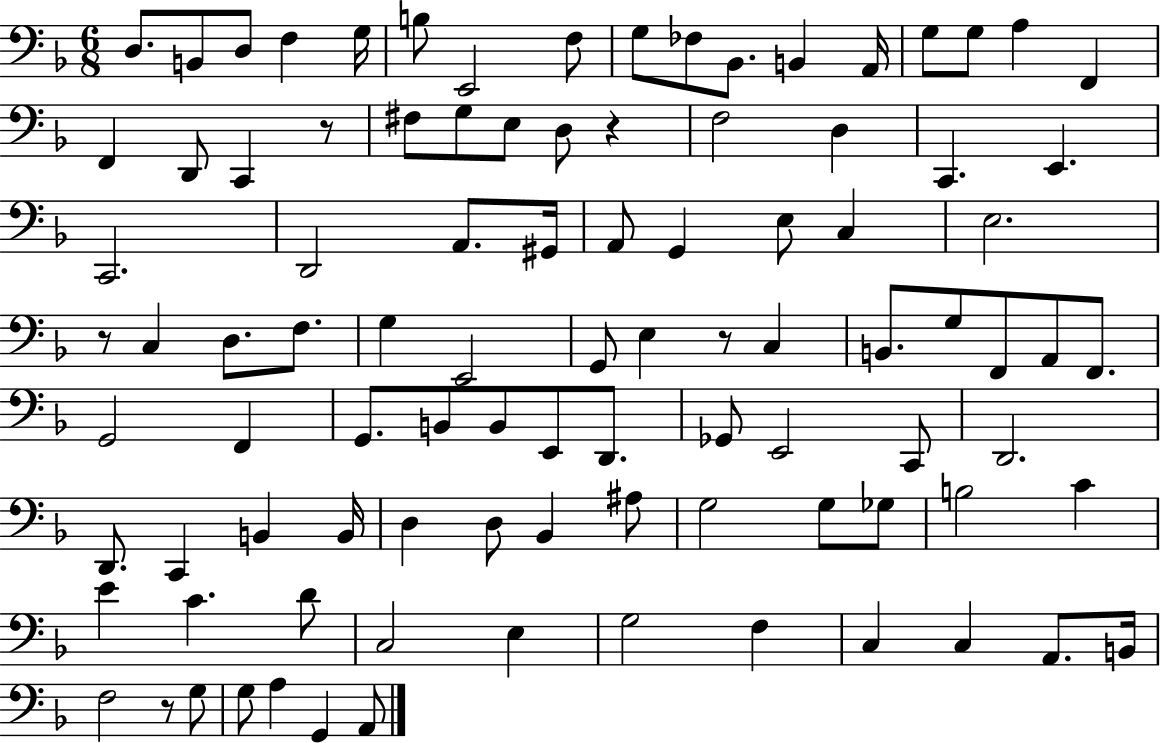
{
  \clef bass
  \numericTimeSignature
  \time 6/8
  \key f \major
  d8. b,8 d8 f4 g16 | b8 e,2 f8 | g8 fes8 bes,8. b,4 a,16 | g8 g8 a4 f,4 | \break f,4 d,8 c,4 r8 | fis8 g8 e8 d8 r4 | f2 d4 | c,4. e,4. | \break c,2. | d,2 a,8. gis,16 | a,8 g,4 e8 c4 | e2. | \break r8 c4 d8. f8. | g4 e,2 | g,8 e4 r8 c4 | b,8. g8 f,8 a,8 f,8. | \break g,2 f,4 | g,8. b,8 b,8 e,8 d,8. | ges,8 e,2 c,8 | d,2. | \break d,8. c,4 b,4 b,16 | d4 d8 bes,4 ais8 | g2 g8 ges8 | b2 c'4 | \break e'4 c'4. d'8 | c2 e4 | g2 f4 | c4 c4 a,8. b,16 | \break f2 r8 g8 | g8 a4 g,4 a,8 | \bar "|."
}